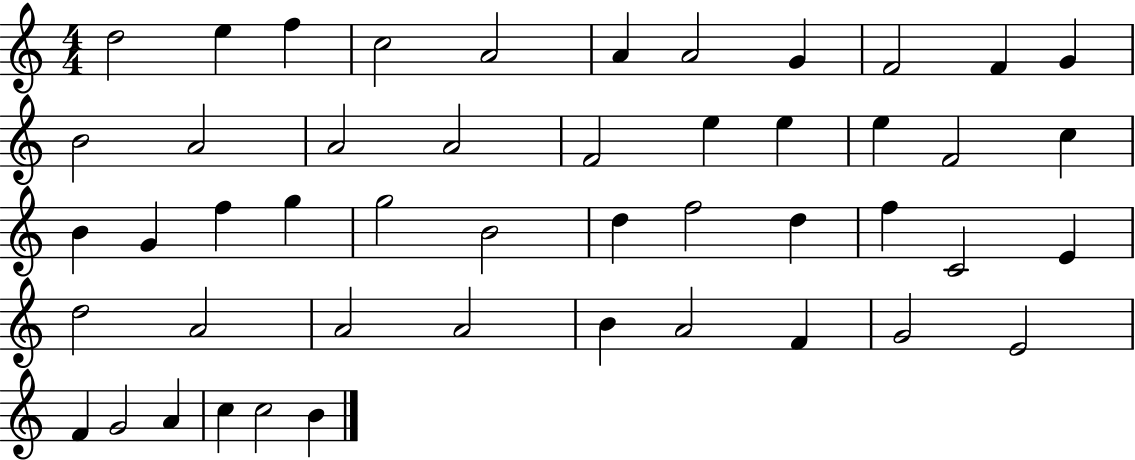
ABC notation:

X:1
T:
M:4/4
L:1/8
K:C
d4 e2 f2 | c4 A4 | A2 A4 G2 | F4 F2 G2 |
B4 A4 | A4 A4 | F4 e2 e2 | e2 F4 c2 |
B2 G2 f2 g2 | g4 B4 | d2 f4 d2 | f2 C4 E2 |
d4 A4 | A4 A4 | B2 A4 F2 | G4 E4 |
F2 G4 A2 | c2 c4 B2 |]